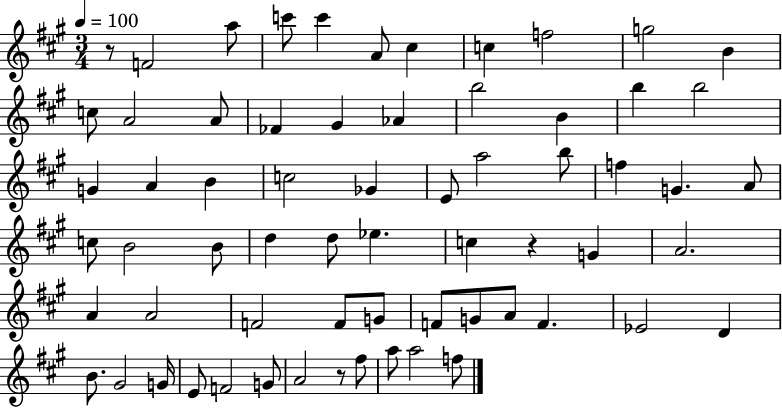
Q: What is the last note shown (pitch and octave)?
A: F5